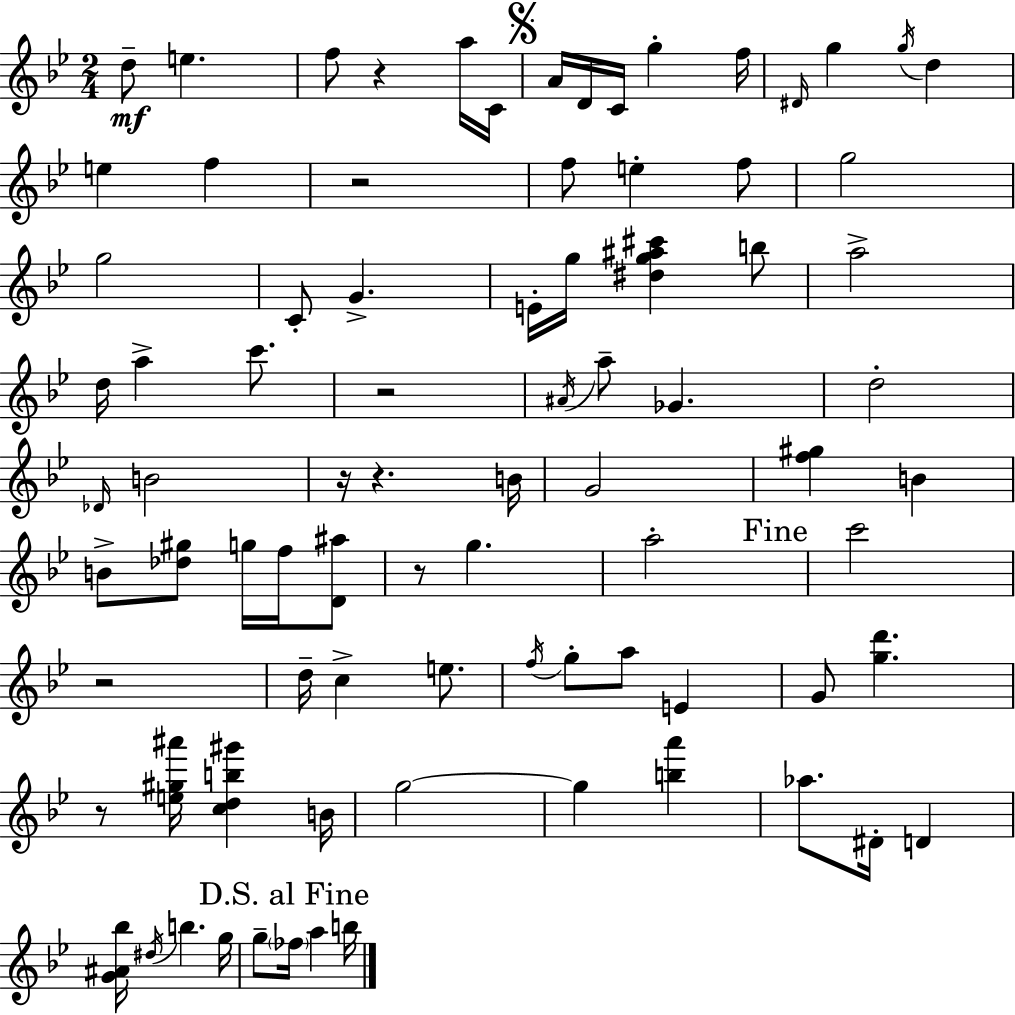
{
  \clef treble
  \numericTimeSignature
  \time 2/4
  \key g \minor
  d''8--\mf e''4. | f''8 r4 a''16 c'16 | \mark \markup { \musicglyph "scripts.segno" } a'16 d'16 c'16 g''4-. f''16 | \grace { dis'16 } g''4 \acciaccatura { g''16 } d''4 | \break e''4 f''4 | r2 | f''8 e''4-. f''8 | g''2 | \break g''2 | c'8-. g'4.-> | e'16-. g''16 <dis'' g'' ais'' cis'''>4 b''8 | a''2-> | \break d''16 a''4-> c'''8. | r2 | \acciaccatura { ais'16 } a''8-- ges'4. | d''2-. | \break \grace { des'16 } b'2 | r16 r4. b'16 | g'2 | <f'' gis''>4 b'4 | \break b'8-> <des'' gis''>8 g''16 f''16 <d' ais''>8 | r8 g''4. | a''2-. | \once \override Score.RehearsalMark.break-visibility = #begin-of-line-invisible \once \override Score.RehearsalMark.self-alignment-X = #RIGHT \mark "Fine" c'''2 | \break r2 | d''16-- c''4-> e''8. | \acciaccatura { f''16 } g''8-. a''8 e'4 | g'8 <g'' d'''>4. | \break r8 <e'' gis'' ais'''>16 <c'' d'' b'' gis'''>4 b'16 | g''2~ | g''4 <b'' a'''>4 | aes''8. dis'16-. d'4 | \break <g' ais' bes''>16 \acciaccatura { dis''16 } b''4. g''16 | g''8-- \parenthesize fes''16 a''4 b''16 | \once \override Score.RehearsalMark.break-visibility = #begin-of-line-invisible \once \override Score.RehearsalMark.self-alignment-X = #RIGHT \mark "D.S. al Fine" \bar "|."
}